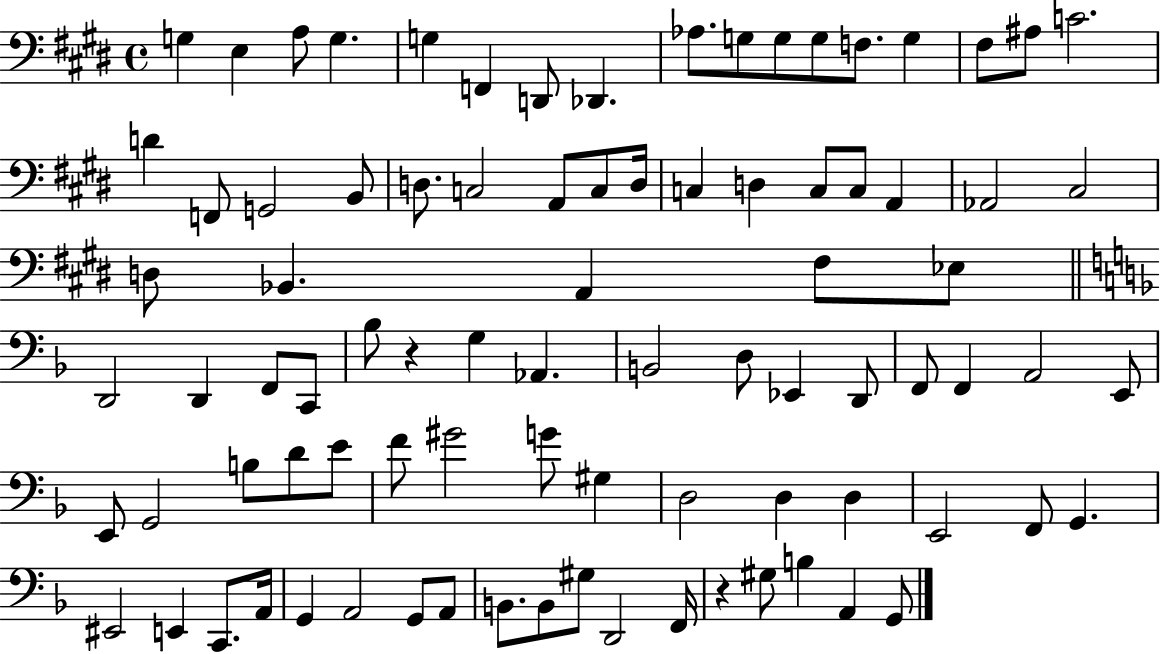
G3/q E3/q A3/e G3/q. G3/q F2/q D2/e Db2/q. Ab3/e. G3/e G3/e G3/e F3/e. G3/q F#3/e A#3/e C4/h. D4/q F2/e G2/h B2/e D3/e. C3/h A2/e C3/e D3/s C3/q D3/q C3/e C3/e A2/q Ab2/h C#3/h D3/e Bb2/q. A2/q F#3/e Eb3/e D2/h D2/q F2/e C2/e Bb3/e R/q G3/q Ab2/q. B2/h D3/e Eb2/q D2/e F2/e F2/q A2/h E2/e E2/e G2/h B3/e D4/e E4/e F4/e G#4/h G4/e G#3/q D3/h D3/q D3/q E2/h F2/e G2/q. E#2/h E2/q C2/e. A2/s G2/q A2/h G2/e A2/e B2/e. B2/e G#3/e D2/h F2/s R/q G#3/e B3/q A2/q G2/e